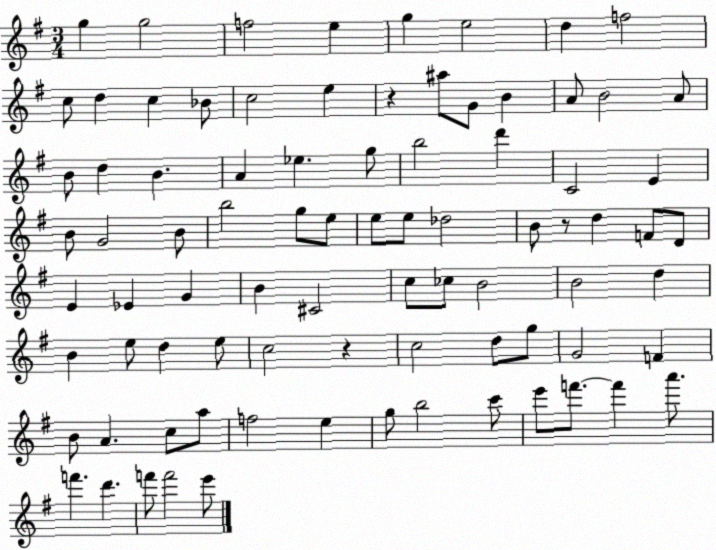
X:1
T:
M:3/4
L:1/8
K:G
g2 g4 | =f4 e2 | g2 e4 | d2 =f4 |
c d2 c2 _B | c4 e2 | z2 ^a G B2 | A B4 A |
B d2 B3 | A2 _e3 g | b4 d'2 | C4 E2 |
B G4 B | b4 g e | e e _d4 | B z d2 =F D |
E2 _E2 G2 | B2 ^C4 | c _c B4 | B4 d2 |
B2 e d2 e | c4 z2 | c4 d g | G4 =F2 |
B A3 c a | =f4 e2 | g b4 c' | e' =f'3/2- =f'2 a'3/2 |
=f'3 d'3 | =f' =f'4 e' |]